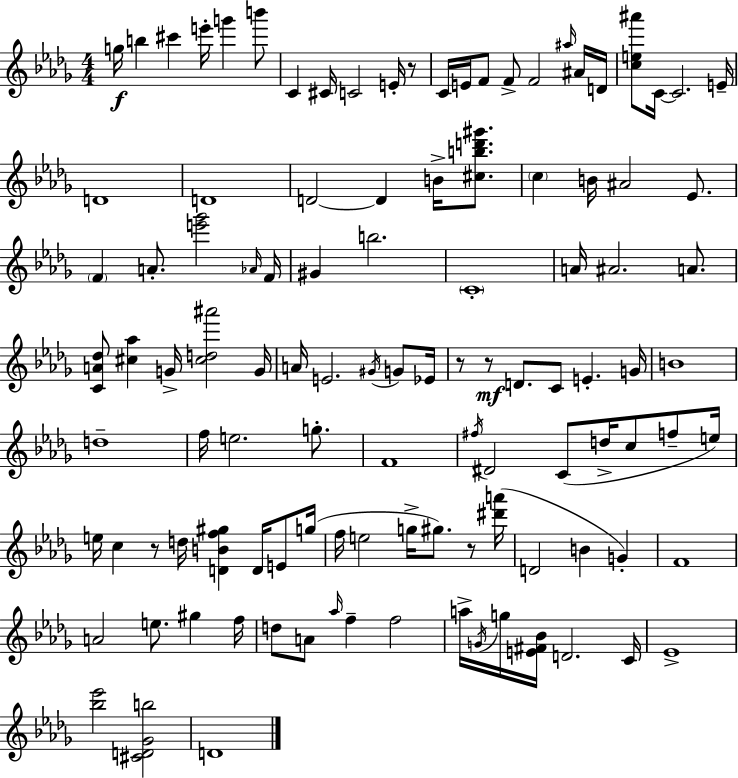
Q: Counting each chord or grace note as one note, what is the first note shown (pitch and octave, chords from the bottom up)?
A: G5